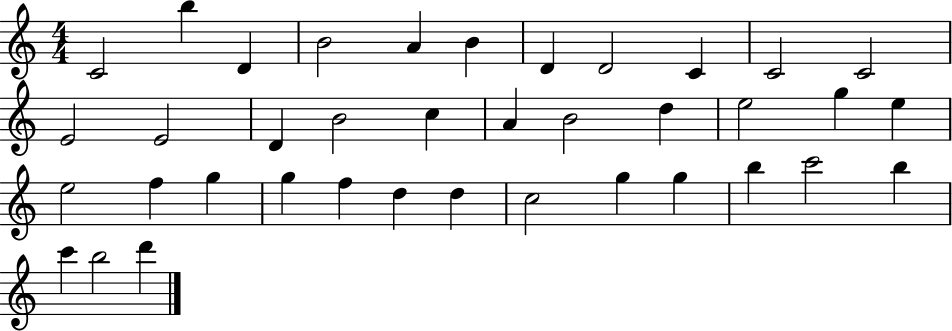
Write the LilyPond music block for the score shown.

{
  \clef treble
  \numericTimeSignature
  \time 4/4
  \key c \major
  c'2 b''4 d'4 | b'2 a'4 b'4 | d'4 d'2 c'4 | c'2 c'2 | \break e'2 e'2 | d'4 b'2 c''4 | a'4 b'2 d''4 | e''2 g''4 e''4 | \break e''2 f''4 g''4 | g''4 f''4 d''4 d''4 | c''2 g''4 g''4 | b''4 c'''2 b''4 | \break c'''4 b''2 d'''4 | \bar "|."
}